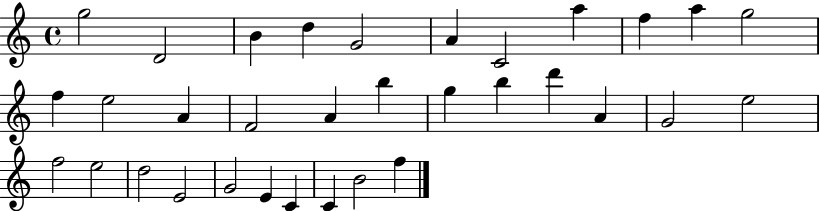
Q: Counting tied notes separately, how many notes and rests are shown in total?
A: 33